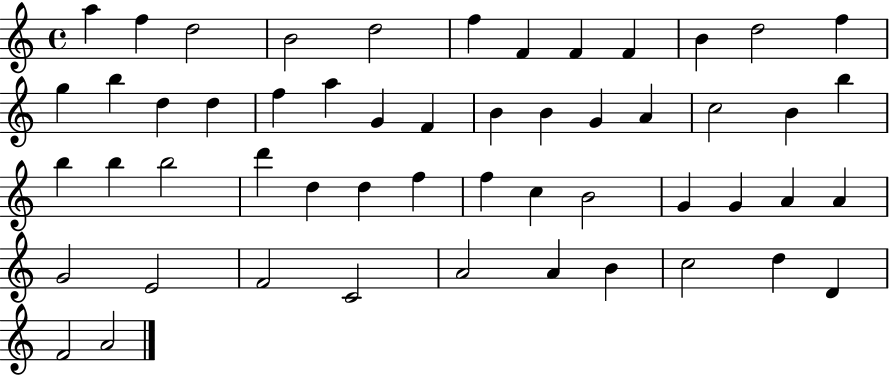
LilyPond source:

{
  \clef treble
  \time 4/4
  \defaultTimeSignature
  \key c \major
  a''4 f''4 d''2 | b'2 d''2 | f''4 f'4 f'4 f'4 | b'4 d''2 f''4 | \break g''4 b''4 d''4 d''4 | f''4 a''4 g'4 f'4 | b'4 b'4 g'4 a'4 | c''2 b'4 b''4 | \break b''4 b''4 b''2 | d'''4 d''4 d''4 f''4 | f''4 c''4 b'2 | g'4 g'4 a'4 a'4 | \break g'2 e'2 | f'2 c'2 | a'2 a'4 b'4 | c''2 d''4 d'4 | \break f'2 a'2 | \bar "|."
}